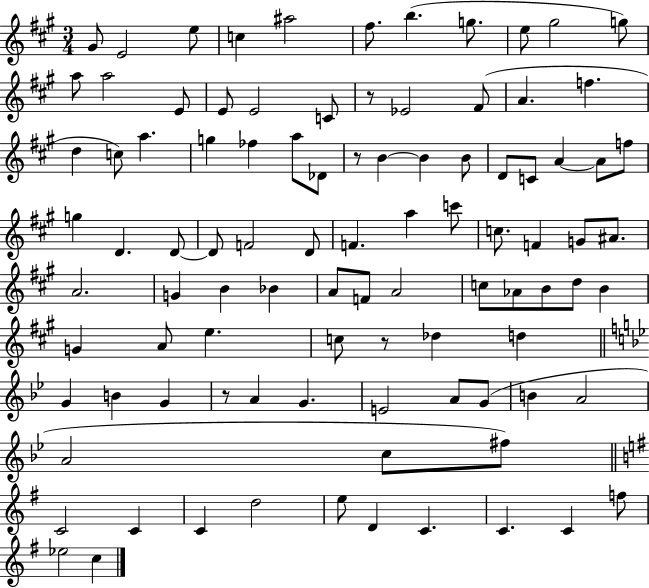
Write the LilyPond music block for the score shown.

{
  \clef treble
  \numericTimeSignature
  \time 3/4
  \key a \major
  gis'8 e'2 e''8 | c''4 ais''2 | fis''8. b''4.( g''8. | e''8 gis''2 g''8) | \break a''8 a''2 e'8 | e'8 e'2 c'8 | r8 ees'2 fis'8( | a'4. f''4. | \break d''4 c''8) a''4. | g''4 fes''4 a''8 des'8 | r8 b'4~ b'4 b'8 | d'8 c'8 a'4~ a'8 f''8 | \break g''4 d'4. d'8~ | d'8 f'2 d'8 | f'4. a''4 c'''8 | c''8. f'4 g'8 ais'8. | \break a'2. | g'4 b'4 bes'4 | a'8 f'8 a'2 | c''8 aes'8 b'8 d''8 b'4 | \break g'4 a'8 e''4. | c''8 r8 des''4 d''4 | \bar "||" \break \key bes \major g'4 b'4 g'4 | r8 a'4 g'4. | e'2 a'8 g'8( | b'4 a'2 | \break a'2 c''8 fis''8) | \bar "||" \break \key g \major c'2 c'4 | c'4 d''2 | e''8 d'4 c'4. | c'4. c'4 f''8 | \break ees''2 c''4 | \bar "|."
}